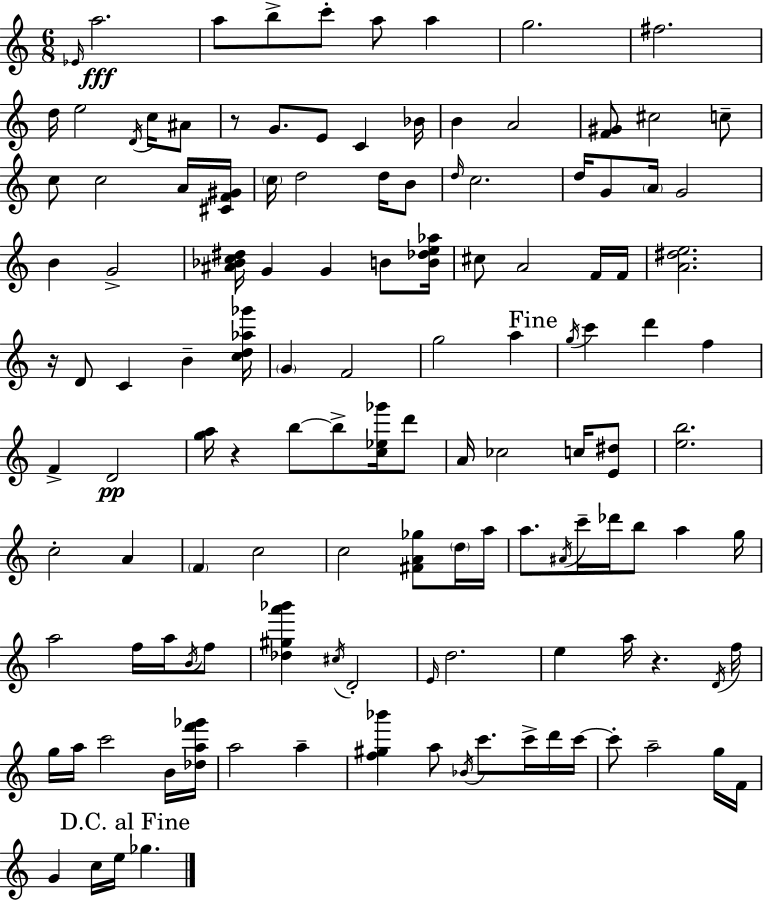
X:1
T:
M:6/8
L:1/8
K:C
{_E/2} !fff!a6 | a !accent!b .c' a a2 | g6 | ^f6 |
d/2 e4 {/D/2} c/2 ^A | z G3/2 E C2 _B/2 | B2 A4 | [F^G] ^c4 !tenuto!=c |
c c4 A/2 [^CF^G]/2 | c/2 d4 d/2 B | {d/2} c6 | d/2 G A/2 G4 |
B2 !accent!G4 | [^A_Bc^d]/2 G2 G2 =B [=B_de_a]/2 | ^c A4 F/2 F/2 | [A^de]6 |
z/2 D C2 !tenuto!B2 [cd_a_g']/2 | G2 F4 | g4 a2 "^Fine"| {/g/2} c'2 d'2 f2 |
!accent!F2 !pp!D4 | [ga]/2 z2 b- !accent!b [c_e_g']/2 d' | A/2 _c4 =c/2 [E^d] | [eb]6 |
.c4 A2 | F2 c4 | c4 [^FA_g] d/2 a/2 | a3/2 {/^A/2} !tenuto!c'/2 _d'/2 b =a2 g/2 |
a4 f/2 a/2 {/B/2} f | [_d^ga'_b']2 {/^c/2} .=D4 | {E/2} d6 | e2 a/2 z3 {/D/2} f/2 |
g/2 a/2 c'4 B/2 [_daf'_g']/2 | a4 !tenuto!a2 | [f^g_b']2 a {/_B/2} c'3/2 !accent!c'/2 d'/2 c'/2- | .c' !tenuto!a4 g/2 F/2 |
G2 c/2 e/2 _g3 "^D.C. al Fine"|]